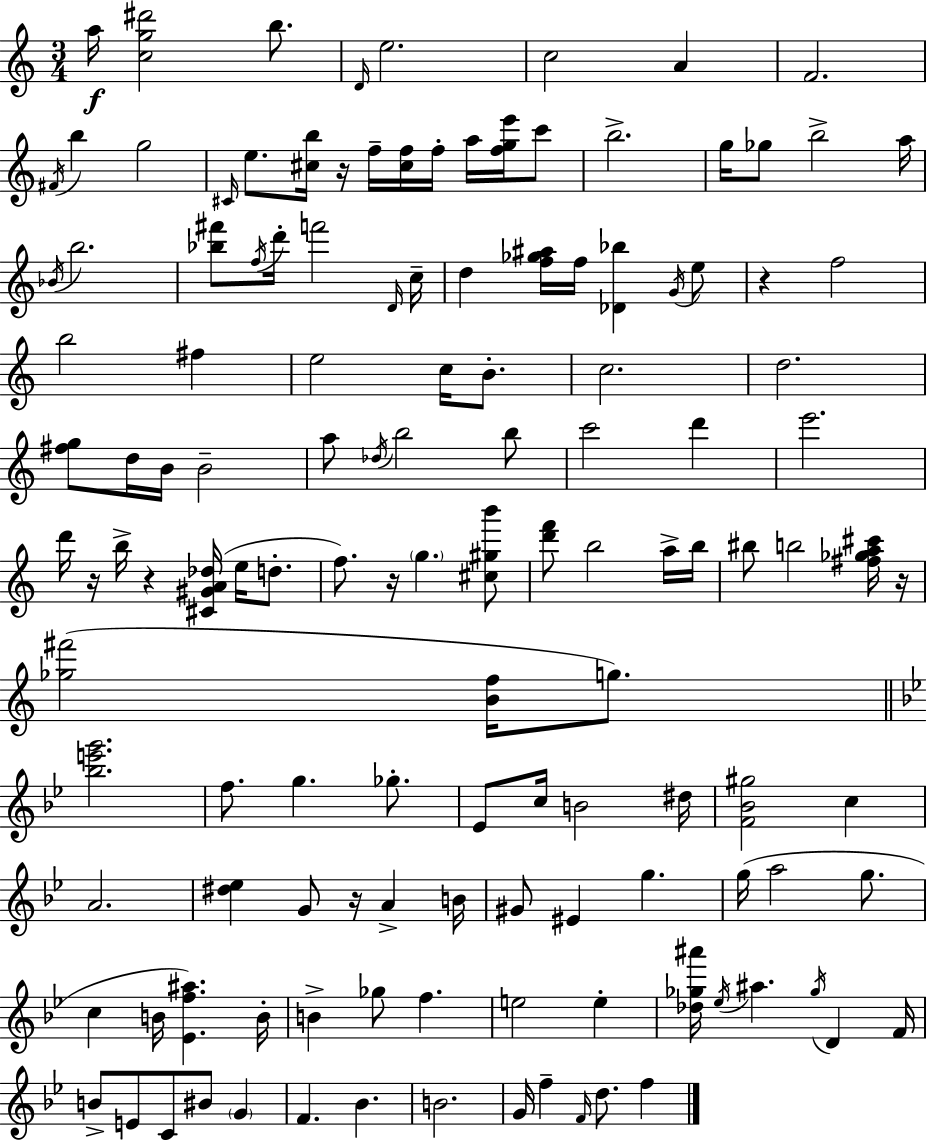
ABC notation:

X:1
T:
M:3/4
L:1/8
K:C
!f!a/2 [cg^d']4 b3/2 | {D/2} e6 | c4 A2 | F6 |
{/^F/2} b2 g4 | {^C/2} e3/2 [^cb]/2 z/2 !tenuto!f/2 [^cf]/2 .f/2 a/2 [fge']/2 =c' | !accent!b6 | g/2 _g !accent!b4 a/2 |
{/_B/2} =b6 | [_b^f'] {/=f/2} .d'/2 =f'4 {D/2} !tenuto!c/2 | d2 [f_g^a]/2 f/2 [_D_b]2 {/=G/2} e | z2 f4 |
b4 ^f2 | e4 c/2 .B3/2 | c6 | d6 |
[^fg] d/2 B/2 !tenuto!B4 | a {/_d/2} b4 b | c'4 d'2 | e'6 |
d'/2 z/2 !accent!b/2 z2 ([^C^GA_d]/2 e/2 .=d3/2 | f3/2) z/2 g3 [^c^gb'] | [d'f'] b4 !accent!a/2 b/2 | ^b =b4 [^f_ga^c']/2 z/2 |
([_g^f']4 [B=f]/2 =g3/2) ||
K:Bb
[b=e'g']6 | f3/2 g3 ._g3/2 | E c/2 =B4 ^d/2 | [FB^g]4 c2 |
A6 | [^de]2 G z/2 !accent!A2 =B/2 | ^G ^E2 =g3 | (g/2 a4 g3/2 |
c2 =B/2 [Ef^a]3) .=B/2 | !accent!=B2 _g f3 | =e4 .=e2 | [_d_g^a']/2 {/e/2} ^a3 {/_g/2} =D2 F/2 |
!accent!=B =E C ^B G2 | F3 B3 | =B6 | G/2 !tenuto!f2 {F/2} d3/2 f2 |]